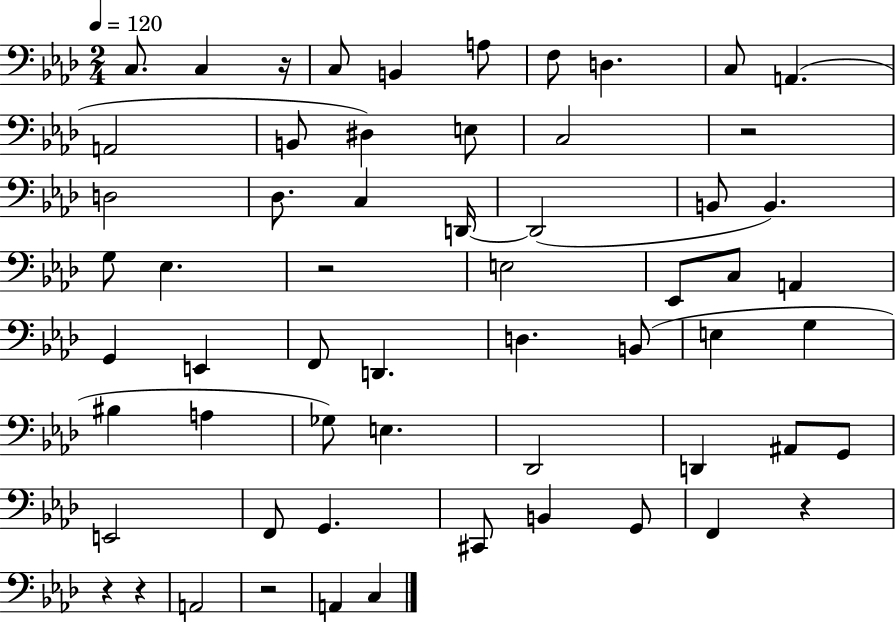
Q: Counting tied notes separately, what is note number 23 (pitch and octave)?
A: Eb3